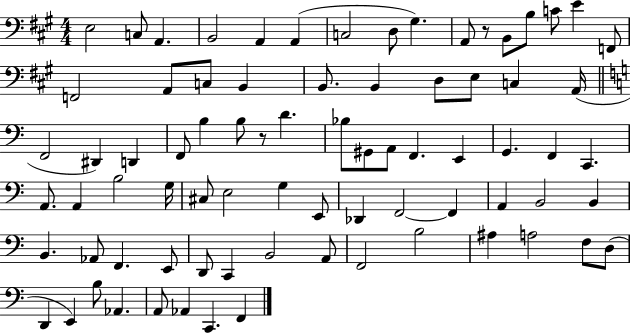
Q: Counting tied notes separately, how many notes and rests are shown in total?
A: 78